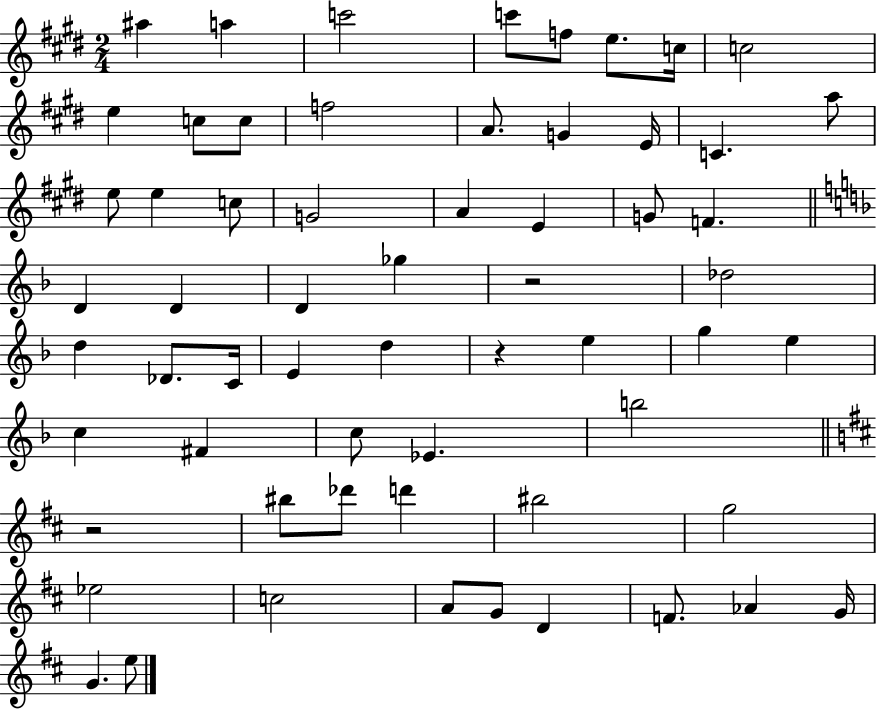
A#5/q A5/q C6/h C6/e F5/e E5/e. C5/s C5/h E5/q C5/e C5/e F5/h A4/e. G4/q E4/s C4/q. A5/e E5/e E5/q C5/e G4/h A4/q E4/q G4/e F4/q. D4/q D4/q D4/q Gb5/q R/h Db5/h D5/q Db4/e. C4/s E4/q D5/q R/q E5/q G5/q E5/q C5/q F#4/q C5/e Eb4/q. B5/h R/h B#5/e Db6/e D6/q B#5/h G5/h Eb5/h C5/h A4/e G4/e D4/q F4/e. Ab4/q G4/s G4/q. E5/e